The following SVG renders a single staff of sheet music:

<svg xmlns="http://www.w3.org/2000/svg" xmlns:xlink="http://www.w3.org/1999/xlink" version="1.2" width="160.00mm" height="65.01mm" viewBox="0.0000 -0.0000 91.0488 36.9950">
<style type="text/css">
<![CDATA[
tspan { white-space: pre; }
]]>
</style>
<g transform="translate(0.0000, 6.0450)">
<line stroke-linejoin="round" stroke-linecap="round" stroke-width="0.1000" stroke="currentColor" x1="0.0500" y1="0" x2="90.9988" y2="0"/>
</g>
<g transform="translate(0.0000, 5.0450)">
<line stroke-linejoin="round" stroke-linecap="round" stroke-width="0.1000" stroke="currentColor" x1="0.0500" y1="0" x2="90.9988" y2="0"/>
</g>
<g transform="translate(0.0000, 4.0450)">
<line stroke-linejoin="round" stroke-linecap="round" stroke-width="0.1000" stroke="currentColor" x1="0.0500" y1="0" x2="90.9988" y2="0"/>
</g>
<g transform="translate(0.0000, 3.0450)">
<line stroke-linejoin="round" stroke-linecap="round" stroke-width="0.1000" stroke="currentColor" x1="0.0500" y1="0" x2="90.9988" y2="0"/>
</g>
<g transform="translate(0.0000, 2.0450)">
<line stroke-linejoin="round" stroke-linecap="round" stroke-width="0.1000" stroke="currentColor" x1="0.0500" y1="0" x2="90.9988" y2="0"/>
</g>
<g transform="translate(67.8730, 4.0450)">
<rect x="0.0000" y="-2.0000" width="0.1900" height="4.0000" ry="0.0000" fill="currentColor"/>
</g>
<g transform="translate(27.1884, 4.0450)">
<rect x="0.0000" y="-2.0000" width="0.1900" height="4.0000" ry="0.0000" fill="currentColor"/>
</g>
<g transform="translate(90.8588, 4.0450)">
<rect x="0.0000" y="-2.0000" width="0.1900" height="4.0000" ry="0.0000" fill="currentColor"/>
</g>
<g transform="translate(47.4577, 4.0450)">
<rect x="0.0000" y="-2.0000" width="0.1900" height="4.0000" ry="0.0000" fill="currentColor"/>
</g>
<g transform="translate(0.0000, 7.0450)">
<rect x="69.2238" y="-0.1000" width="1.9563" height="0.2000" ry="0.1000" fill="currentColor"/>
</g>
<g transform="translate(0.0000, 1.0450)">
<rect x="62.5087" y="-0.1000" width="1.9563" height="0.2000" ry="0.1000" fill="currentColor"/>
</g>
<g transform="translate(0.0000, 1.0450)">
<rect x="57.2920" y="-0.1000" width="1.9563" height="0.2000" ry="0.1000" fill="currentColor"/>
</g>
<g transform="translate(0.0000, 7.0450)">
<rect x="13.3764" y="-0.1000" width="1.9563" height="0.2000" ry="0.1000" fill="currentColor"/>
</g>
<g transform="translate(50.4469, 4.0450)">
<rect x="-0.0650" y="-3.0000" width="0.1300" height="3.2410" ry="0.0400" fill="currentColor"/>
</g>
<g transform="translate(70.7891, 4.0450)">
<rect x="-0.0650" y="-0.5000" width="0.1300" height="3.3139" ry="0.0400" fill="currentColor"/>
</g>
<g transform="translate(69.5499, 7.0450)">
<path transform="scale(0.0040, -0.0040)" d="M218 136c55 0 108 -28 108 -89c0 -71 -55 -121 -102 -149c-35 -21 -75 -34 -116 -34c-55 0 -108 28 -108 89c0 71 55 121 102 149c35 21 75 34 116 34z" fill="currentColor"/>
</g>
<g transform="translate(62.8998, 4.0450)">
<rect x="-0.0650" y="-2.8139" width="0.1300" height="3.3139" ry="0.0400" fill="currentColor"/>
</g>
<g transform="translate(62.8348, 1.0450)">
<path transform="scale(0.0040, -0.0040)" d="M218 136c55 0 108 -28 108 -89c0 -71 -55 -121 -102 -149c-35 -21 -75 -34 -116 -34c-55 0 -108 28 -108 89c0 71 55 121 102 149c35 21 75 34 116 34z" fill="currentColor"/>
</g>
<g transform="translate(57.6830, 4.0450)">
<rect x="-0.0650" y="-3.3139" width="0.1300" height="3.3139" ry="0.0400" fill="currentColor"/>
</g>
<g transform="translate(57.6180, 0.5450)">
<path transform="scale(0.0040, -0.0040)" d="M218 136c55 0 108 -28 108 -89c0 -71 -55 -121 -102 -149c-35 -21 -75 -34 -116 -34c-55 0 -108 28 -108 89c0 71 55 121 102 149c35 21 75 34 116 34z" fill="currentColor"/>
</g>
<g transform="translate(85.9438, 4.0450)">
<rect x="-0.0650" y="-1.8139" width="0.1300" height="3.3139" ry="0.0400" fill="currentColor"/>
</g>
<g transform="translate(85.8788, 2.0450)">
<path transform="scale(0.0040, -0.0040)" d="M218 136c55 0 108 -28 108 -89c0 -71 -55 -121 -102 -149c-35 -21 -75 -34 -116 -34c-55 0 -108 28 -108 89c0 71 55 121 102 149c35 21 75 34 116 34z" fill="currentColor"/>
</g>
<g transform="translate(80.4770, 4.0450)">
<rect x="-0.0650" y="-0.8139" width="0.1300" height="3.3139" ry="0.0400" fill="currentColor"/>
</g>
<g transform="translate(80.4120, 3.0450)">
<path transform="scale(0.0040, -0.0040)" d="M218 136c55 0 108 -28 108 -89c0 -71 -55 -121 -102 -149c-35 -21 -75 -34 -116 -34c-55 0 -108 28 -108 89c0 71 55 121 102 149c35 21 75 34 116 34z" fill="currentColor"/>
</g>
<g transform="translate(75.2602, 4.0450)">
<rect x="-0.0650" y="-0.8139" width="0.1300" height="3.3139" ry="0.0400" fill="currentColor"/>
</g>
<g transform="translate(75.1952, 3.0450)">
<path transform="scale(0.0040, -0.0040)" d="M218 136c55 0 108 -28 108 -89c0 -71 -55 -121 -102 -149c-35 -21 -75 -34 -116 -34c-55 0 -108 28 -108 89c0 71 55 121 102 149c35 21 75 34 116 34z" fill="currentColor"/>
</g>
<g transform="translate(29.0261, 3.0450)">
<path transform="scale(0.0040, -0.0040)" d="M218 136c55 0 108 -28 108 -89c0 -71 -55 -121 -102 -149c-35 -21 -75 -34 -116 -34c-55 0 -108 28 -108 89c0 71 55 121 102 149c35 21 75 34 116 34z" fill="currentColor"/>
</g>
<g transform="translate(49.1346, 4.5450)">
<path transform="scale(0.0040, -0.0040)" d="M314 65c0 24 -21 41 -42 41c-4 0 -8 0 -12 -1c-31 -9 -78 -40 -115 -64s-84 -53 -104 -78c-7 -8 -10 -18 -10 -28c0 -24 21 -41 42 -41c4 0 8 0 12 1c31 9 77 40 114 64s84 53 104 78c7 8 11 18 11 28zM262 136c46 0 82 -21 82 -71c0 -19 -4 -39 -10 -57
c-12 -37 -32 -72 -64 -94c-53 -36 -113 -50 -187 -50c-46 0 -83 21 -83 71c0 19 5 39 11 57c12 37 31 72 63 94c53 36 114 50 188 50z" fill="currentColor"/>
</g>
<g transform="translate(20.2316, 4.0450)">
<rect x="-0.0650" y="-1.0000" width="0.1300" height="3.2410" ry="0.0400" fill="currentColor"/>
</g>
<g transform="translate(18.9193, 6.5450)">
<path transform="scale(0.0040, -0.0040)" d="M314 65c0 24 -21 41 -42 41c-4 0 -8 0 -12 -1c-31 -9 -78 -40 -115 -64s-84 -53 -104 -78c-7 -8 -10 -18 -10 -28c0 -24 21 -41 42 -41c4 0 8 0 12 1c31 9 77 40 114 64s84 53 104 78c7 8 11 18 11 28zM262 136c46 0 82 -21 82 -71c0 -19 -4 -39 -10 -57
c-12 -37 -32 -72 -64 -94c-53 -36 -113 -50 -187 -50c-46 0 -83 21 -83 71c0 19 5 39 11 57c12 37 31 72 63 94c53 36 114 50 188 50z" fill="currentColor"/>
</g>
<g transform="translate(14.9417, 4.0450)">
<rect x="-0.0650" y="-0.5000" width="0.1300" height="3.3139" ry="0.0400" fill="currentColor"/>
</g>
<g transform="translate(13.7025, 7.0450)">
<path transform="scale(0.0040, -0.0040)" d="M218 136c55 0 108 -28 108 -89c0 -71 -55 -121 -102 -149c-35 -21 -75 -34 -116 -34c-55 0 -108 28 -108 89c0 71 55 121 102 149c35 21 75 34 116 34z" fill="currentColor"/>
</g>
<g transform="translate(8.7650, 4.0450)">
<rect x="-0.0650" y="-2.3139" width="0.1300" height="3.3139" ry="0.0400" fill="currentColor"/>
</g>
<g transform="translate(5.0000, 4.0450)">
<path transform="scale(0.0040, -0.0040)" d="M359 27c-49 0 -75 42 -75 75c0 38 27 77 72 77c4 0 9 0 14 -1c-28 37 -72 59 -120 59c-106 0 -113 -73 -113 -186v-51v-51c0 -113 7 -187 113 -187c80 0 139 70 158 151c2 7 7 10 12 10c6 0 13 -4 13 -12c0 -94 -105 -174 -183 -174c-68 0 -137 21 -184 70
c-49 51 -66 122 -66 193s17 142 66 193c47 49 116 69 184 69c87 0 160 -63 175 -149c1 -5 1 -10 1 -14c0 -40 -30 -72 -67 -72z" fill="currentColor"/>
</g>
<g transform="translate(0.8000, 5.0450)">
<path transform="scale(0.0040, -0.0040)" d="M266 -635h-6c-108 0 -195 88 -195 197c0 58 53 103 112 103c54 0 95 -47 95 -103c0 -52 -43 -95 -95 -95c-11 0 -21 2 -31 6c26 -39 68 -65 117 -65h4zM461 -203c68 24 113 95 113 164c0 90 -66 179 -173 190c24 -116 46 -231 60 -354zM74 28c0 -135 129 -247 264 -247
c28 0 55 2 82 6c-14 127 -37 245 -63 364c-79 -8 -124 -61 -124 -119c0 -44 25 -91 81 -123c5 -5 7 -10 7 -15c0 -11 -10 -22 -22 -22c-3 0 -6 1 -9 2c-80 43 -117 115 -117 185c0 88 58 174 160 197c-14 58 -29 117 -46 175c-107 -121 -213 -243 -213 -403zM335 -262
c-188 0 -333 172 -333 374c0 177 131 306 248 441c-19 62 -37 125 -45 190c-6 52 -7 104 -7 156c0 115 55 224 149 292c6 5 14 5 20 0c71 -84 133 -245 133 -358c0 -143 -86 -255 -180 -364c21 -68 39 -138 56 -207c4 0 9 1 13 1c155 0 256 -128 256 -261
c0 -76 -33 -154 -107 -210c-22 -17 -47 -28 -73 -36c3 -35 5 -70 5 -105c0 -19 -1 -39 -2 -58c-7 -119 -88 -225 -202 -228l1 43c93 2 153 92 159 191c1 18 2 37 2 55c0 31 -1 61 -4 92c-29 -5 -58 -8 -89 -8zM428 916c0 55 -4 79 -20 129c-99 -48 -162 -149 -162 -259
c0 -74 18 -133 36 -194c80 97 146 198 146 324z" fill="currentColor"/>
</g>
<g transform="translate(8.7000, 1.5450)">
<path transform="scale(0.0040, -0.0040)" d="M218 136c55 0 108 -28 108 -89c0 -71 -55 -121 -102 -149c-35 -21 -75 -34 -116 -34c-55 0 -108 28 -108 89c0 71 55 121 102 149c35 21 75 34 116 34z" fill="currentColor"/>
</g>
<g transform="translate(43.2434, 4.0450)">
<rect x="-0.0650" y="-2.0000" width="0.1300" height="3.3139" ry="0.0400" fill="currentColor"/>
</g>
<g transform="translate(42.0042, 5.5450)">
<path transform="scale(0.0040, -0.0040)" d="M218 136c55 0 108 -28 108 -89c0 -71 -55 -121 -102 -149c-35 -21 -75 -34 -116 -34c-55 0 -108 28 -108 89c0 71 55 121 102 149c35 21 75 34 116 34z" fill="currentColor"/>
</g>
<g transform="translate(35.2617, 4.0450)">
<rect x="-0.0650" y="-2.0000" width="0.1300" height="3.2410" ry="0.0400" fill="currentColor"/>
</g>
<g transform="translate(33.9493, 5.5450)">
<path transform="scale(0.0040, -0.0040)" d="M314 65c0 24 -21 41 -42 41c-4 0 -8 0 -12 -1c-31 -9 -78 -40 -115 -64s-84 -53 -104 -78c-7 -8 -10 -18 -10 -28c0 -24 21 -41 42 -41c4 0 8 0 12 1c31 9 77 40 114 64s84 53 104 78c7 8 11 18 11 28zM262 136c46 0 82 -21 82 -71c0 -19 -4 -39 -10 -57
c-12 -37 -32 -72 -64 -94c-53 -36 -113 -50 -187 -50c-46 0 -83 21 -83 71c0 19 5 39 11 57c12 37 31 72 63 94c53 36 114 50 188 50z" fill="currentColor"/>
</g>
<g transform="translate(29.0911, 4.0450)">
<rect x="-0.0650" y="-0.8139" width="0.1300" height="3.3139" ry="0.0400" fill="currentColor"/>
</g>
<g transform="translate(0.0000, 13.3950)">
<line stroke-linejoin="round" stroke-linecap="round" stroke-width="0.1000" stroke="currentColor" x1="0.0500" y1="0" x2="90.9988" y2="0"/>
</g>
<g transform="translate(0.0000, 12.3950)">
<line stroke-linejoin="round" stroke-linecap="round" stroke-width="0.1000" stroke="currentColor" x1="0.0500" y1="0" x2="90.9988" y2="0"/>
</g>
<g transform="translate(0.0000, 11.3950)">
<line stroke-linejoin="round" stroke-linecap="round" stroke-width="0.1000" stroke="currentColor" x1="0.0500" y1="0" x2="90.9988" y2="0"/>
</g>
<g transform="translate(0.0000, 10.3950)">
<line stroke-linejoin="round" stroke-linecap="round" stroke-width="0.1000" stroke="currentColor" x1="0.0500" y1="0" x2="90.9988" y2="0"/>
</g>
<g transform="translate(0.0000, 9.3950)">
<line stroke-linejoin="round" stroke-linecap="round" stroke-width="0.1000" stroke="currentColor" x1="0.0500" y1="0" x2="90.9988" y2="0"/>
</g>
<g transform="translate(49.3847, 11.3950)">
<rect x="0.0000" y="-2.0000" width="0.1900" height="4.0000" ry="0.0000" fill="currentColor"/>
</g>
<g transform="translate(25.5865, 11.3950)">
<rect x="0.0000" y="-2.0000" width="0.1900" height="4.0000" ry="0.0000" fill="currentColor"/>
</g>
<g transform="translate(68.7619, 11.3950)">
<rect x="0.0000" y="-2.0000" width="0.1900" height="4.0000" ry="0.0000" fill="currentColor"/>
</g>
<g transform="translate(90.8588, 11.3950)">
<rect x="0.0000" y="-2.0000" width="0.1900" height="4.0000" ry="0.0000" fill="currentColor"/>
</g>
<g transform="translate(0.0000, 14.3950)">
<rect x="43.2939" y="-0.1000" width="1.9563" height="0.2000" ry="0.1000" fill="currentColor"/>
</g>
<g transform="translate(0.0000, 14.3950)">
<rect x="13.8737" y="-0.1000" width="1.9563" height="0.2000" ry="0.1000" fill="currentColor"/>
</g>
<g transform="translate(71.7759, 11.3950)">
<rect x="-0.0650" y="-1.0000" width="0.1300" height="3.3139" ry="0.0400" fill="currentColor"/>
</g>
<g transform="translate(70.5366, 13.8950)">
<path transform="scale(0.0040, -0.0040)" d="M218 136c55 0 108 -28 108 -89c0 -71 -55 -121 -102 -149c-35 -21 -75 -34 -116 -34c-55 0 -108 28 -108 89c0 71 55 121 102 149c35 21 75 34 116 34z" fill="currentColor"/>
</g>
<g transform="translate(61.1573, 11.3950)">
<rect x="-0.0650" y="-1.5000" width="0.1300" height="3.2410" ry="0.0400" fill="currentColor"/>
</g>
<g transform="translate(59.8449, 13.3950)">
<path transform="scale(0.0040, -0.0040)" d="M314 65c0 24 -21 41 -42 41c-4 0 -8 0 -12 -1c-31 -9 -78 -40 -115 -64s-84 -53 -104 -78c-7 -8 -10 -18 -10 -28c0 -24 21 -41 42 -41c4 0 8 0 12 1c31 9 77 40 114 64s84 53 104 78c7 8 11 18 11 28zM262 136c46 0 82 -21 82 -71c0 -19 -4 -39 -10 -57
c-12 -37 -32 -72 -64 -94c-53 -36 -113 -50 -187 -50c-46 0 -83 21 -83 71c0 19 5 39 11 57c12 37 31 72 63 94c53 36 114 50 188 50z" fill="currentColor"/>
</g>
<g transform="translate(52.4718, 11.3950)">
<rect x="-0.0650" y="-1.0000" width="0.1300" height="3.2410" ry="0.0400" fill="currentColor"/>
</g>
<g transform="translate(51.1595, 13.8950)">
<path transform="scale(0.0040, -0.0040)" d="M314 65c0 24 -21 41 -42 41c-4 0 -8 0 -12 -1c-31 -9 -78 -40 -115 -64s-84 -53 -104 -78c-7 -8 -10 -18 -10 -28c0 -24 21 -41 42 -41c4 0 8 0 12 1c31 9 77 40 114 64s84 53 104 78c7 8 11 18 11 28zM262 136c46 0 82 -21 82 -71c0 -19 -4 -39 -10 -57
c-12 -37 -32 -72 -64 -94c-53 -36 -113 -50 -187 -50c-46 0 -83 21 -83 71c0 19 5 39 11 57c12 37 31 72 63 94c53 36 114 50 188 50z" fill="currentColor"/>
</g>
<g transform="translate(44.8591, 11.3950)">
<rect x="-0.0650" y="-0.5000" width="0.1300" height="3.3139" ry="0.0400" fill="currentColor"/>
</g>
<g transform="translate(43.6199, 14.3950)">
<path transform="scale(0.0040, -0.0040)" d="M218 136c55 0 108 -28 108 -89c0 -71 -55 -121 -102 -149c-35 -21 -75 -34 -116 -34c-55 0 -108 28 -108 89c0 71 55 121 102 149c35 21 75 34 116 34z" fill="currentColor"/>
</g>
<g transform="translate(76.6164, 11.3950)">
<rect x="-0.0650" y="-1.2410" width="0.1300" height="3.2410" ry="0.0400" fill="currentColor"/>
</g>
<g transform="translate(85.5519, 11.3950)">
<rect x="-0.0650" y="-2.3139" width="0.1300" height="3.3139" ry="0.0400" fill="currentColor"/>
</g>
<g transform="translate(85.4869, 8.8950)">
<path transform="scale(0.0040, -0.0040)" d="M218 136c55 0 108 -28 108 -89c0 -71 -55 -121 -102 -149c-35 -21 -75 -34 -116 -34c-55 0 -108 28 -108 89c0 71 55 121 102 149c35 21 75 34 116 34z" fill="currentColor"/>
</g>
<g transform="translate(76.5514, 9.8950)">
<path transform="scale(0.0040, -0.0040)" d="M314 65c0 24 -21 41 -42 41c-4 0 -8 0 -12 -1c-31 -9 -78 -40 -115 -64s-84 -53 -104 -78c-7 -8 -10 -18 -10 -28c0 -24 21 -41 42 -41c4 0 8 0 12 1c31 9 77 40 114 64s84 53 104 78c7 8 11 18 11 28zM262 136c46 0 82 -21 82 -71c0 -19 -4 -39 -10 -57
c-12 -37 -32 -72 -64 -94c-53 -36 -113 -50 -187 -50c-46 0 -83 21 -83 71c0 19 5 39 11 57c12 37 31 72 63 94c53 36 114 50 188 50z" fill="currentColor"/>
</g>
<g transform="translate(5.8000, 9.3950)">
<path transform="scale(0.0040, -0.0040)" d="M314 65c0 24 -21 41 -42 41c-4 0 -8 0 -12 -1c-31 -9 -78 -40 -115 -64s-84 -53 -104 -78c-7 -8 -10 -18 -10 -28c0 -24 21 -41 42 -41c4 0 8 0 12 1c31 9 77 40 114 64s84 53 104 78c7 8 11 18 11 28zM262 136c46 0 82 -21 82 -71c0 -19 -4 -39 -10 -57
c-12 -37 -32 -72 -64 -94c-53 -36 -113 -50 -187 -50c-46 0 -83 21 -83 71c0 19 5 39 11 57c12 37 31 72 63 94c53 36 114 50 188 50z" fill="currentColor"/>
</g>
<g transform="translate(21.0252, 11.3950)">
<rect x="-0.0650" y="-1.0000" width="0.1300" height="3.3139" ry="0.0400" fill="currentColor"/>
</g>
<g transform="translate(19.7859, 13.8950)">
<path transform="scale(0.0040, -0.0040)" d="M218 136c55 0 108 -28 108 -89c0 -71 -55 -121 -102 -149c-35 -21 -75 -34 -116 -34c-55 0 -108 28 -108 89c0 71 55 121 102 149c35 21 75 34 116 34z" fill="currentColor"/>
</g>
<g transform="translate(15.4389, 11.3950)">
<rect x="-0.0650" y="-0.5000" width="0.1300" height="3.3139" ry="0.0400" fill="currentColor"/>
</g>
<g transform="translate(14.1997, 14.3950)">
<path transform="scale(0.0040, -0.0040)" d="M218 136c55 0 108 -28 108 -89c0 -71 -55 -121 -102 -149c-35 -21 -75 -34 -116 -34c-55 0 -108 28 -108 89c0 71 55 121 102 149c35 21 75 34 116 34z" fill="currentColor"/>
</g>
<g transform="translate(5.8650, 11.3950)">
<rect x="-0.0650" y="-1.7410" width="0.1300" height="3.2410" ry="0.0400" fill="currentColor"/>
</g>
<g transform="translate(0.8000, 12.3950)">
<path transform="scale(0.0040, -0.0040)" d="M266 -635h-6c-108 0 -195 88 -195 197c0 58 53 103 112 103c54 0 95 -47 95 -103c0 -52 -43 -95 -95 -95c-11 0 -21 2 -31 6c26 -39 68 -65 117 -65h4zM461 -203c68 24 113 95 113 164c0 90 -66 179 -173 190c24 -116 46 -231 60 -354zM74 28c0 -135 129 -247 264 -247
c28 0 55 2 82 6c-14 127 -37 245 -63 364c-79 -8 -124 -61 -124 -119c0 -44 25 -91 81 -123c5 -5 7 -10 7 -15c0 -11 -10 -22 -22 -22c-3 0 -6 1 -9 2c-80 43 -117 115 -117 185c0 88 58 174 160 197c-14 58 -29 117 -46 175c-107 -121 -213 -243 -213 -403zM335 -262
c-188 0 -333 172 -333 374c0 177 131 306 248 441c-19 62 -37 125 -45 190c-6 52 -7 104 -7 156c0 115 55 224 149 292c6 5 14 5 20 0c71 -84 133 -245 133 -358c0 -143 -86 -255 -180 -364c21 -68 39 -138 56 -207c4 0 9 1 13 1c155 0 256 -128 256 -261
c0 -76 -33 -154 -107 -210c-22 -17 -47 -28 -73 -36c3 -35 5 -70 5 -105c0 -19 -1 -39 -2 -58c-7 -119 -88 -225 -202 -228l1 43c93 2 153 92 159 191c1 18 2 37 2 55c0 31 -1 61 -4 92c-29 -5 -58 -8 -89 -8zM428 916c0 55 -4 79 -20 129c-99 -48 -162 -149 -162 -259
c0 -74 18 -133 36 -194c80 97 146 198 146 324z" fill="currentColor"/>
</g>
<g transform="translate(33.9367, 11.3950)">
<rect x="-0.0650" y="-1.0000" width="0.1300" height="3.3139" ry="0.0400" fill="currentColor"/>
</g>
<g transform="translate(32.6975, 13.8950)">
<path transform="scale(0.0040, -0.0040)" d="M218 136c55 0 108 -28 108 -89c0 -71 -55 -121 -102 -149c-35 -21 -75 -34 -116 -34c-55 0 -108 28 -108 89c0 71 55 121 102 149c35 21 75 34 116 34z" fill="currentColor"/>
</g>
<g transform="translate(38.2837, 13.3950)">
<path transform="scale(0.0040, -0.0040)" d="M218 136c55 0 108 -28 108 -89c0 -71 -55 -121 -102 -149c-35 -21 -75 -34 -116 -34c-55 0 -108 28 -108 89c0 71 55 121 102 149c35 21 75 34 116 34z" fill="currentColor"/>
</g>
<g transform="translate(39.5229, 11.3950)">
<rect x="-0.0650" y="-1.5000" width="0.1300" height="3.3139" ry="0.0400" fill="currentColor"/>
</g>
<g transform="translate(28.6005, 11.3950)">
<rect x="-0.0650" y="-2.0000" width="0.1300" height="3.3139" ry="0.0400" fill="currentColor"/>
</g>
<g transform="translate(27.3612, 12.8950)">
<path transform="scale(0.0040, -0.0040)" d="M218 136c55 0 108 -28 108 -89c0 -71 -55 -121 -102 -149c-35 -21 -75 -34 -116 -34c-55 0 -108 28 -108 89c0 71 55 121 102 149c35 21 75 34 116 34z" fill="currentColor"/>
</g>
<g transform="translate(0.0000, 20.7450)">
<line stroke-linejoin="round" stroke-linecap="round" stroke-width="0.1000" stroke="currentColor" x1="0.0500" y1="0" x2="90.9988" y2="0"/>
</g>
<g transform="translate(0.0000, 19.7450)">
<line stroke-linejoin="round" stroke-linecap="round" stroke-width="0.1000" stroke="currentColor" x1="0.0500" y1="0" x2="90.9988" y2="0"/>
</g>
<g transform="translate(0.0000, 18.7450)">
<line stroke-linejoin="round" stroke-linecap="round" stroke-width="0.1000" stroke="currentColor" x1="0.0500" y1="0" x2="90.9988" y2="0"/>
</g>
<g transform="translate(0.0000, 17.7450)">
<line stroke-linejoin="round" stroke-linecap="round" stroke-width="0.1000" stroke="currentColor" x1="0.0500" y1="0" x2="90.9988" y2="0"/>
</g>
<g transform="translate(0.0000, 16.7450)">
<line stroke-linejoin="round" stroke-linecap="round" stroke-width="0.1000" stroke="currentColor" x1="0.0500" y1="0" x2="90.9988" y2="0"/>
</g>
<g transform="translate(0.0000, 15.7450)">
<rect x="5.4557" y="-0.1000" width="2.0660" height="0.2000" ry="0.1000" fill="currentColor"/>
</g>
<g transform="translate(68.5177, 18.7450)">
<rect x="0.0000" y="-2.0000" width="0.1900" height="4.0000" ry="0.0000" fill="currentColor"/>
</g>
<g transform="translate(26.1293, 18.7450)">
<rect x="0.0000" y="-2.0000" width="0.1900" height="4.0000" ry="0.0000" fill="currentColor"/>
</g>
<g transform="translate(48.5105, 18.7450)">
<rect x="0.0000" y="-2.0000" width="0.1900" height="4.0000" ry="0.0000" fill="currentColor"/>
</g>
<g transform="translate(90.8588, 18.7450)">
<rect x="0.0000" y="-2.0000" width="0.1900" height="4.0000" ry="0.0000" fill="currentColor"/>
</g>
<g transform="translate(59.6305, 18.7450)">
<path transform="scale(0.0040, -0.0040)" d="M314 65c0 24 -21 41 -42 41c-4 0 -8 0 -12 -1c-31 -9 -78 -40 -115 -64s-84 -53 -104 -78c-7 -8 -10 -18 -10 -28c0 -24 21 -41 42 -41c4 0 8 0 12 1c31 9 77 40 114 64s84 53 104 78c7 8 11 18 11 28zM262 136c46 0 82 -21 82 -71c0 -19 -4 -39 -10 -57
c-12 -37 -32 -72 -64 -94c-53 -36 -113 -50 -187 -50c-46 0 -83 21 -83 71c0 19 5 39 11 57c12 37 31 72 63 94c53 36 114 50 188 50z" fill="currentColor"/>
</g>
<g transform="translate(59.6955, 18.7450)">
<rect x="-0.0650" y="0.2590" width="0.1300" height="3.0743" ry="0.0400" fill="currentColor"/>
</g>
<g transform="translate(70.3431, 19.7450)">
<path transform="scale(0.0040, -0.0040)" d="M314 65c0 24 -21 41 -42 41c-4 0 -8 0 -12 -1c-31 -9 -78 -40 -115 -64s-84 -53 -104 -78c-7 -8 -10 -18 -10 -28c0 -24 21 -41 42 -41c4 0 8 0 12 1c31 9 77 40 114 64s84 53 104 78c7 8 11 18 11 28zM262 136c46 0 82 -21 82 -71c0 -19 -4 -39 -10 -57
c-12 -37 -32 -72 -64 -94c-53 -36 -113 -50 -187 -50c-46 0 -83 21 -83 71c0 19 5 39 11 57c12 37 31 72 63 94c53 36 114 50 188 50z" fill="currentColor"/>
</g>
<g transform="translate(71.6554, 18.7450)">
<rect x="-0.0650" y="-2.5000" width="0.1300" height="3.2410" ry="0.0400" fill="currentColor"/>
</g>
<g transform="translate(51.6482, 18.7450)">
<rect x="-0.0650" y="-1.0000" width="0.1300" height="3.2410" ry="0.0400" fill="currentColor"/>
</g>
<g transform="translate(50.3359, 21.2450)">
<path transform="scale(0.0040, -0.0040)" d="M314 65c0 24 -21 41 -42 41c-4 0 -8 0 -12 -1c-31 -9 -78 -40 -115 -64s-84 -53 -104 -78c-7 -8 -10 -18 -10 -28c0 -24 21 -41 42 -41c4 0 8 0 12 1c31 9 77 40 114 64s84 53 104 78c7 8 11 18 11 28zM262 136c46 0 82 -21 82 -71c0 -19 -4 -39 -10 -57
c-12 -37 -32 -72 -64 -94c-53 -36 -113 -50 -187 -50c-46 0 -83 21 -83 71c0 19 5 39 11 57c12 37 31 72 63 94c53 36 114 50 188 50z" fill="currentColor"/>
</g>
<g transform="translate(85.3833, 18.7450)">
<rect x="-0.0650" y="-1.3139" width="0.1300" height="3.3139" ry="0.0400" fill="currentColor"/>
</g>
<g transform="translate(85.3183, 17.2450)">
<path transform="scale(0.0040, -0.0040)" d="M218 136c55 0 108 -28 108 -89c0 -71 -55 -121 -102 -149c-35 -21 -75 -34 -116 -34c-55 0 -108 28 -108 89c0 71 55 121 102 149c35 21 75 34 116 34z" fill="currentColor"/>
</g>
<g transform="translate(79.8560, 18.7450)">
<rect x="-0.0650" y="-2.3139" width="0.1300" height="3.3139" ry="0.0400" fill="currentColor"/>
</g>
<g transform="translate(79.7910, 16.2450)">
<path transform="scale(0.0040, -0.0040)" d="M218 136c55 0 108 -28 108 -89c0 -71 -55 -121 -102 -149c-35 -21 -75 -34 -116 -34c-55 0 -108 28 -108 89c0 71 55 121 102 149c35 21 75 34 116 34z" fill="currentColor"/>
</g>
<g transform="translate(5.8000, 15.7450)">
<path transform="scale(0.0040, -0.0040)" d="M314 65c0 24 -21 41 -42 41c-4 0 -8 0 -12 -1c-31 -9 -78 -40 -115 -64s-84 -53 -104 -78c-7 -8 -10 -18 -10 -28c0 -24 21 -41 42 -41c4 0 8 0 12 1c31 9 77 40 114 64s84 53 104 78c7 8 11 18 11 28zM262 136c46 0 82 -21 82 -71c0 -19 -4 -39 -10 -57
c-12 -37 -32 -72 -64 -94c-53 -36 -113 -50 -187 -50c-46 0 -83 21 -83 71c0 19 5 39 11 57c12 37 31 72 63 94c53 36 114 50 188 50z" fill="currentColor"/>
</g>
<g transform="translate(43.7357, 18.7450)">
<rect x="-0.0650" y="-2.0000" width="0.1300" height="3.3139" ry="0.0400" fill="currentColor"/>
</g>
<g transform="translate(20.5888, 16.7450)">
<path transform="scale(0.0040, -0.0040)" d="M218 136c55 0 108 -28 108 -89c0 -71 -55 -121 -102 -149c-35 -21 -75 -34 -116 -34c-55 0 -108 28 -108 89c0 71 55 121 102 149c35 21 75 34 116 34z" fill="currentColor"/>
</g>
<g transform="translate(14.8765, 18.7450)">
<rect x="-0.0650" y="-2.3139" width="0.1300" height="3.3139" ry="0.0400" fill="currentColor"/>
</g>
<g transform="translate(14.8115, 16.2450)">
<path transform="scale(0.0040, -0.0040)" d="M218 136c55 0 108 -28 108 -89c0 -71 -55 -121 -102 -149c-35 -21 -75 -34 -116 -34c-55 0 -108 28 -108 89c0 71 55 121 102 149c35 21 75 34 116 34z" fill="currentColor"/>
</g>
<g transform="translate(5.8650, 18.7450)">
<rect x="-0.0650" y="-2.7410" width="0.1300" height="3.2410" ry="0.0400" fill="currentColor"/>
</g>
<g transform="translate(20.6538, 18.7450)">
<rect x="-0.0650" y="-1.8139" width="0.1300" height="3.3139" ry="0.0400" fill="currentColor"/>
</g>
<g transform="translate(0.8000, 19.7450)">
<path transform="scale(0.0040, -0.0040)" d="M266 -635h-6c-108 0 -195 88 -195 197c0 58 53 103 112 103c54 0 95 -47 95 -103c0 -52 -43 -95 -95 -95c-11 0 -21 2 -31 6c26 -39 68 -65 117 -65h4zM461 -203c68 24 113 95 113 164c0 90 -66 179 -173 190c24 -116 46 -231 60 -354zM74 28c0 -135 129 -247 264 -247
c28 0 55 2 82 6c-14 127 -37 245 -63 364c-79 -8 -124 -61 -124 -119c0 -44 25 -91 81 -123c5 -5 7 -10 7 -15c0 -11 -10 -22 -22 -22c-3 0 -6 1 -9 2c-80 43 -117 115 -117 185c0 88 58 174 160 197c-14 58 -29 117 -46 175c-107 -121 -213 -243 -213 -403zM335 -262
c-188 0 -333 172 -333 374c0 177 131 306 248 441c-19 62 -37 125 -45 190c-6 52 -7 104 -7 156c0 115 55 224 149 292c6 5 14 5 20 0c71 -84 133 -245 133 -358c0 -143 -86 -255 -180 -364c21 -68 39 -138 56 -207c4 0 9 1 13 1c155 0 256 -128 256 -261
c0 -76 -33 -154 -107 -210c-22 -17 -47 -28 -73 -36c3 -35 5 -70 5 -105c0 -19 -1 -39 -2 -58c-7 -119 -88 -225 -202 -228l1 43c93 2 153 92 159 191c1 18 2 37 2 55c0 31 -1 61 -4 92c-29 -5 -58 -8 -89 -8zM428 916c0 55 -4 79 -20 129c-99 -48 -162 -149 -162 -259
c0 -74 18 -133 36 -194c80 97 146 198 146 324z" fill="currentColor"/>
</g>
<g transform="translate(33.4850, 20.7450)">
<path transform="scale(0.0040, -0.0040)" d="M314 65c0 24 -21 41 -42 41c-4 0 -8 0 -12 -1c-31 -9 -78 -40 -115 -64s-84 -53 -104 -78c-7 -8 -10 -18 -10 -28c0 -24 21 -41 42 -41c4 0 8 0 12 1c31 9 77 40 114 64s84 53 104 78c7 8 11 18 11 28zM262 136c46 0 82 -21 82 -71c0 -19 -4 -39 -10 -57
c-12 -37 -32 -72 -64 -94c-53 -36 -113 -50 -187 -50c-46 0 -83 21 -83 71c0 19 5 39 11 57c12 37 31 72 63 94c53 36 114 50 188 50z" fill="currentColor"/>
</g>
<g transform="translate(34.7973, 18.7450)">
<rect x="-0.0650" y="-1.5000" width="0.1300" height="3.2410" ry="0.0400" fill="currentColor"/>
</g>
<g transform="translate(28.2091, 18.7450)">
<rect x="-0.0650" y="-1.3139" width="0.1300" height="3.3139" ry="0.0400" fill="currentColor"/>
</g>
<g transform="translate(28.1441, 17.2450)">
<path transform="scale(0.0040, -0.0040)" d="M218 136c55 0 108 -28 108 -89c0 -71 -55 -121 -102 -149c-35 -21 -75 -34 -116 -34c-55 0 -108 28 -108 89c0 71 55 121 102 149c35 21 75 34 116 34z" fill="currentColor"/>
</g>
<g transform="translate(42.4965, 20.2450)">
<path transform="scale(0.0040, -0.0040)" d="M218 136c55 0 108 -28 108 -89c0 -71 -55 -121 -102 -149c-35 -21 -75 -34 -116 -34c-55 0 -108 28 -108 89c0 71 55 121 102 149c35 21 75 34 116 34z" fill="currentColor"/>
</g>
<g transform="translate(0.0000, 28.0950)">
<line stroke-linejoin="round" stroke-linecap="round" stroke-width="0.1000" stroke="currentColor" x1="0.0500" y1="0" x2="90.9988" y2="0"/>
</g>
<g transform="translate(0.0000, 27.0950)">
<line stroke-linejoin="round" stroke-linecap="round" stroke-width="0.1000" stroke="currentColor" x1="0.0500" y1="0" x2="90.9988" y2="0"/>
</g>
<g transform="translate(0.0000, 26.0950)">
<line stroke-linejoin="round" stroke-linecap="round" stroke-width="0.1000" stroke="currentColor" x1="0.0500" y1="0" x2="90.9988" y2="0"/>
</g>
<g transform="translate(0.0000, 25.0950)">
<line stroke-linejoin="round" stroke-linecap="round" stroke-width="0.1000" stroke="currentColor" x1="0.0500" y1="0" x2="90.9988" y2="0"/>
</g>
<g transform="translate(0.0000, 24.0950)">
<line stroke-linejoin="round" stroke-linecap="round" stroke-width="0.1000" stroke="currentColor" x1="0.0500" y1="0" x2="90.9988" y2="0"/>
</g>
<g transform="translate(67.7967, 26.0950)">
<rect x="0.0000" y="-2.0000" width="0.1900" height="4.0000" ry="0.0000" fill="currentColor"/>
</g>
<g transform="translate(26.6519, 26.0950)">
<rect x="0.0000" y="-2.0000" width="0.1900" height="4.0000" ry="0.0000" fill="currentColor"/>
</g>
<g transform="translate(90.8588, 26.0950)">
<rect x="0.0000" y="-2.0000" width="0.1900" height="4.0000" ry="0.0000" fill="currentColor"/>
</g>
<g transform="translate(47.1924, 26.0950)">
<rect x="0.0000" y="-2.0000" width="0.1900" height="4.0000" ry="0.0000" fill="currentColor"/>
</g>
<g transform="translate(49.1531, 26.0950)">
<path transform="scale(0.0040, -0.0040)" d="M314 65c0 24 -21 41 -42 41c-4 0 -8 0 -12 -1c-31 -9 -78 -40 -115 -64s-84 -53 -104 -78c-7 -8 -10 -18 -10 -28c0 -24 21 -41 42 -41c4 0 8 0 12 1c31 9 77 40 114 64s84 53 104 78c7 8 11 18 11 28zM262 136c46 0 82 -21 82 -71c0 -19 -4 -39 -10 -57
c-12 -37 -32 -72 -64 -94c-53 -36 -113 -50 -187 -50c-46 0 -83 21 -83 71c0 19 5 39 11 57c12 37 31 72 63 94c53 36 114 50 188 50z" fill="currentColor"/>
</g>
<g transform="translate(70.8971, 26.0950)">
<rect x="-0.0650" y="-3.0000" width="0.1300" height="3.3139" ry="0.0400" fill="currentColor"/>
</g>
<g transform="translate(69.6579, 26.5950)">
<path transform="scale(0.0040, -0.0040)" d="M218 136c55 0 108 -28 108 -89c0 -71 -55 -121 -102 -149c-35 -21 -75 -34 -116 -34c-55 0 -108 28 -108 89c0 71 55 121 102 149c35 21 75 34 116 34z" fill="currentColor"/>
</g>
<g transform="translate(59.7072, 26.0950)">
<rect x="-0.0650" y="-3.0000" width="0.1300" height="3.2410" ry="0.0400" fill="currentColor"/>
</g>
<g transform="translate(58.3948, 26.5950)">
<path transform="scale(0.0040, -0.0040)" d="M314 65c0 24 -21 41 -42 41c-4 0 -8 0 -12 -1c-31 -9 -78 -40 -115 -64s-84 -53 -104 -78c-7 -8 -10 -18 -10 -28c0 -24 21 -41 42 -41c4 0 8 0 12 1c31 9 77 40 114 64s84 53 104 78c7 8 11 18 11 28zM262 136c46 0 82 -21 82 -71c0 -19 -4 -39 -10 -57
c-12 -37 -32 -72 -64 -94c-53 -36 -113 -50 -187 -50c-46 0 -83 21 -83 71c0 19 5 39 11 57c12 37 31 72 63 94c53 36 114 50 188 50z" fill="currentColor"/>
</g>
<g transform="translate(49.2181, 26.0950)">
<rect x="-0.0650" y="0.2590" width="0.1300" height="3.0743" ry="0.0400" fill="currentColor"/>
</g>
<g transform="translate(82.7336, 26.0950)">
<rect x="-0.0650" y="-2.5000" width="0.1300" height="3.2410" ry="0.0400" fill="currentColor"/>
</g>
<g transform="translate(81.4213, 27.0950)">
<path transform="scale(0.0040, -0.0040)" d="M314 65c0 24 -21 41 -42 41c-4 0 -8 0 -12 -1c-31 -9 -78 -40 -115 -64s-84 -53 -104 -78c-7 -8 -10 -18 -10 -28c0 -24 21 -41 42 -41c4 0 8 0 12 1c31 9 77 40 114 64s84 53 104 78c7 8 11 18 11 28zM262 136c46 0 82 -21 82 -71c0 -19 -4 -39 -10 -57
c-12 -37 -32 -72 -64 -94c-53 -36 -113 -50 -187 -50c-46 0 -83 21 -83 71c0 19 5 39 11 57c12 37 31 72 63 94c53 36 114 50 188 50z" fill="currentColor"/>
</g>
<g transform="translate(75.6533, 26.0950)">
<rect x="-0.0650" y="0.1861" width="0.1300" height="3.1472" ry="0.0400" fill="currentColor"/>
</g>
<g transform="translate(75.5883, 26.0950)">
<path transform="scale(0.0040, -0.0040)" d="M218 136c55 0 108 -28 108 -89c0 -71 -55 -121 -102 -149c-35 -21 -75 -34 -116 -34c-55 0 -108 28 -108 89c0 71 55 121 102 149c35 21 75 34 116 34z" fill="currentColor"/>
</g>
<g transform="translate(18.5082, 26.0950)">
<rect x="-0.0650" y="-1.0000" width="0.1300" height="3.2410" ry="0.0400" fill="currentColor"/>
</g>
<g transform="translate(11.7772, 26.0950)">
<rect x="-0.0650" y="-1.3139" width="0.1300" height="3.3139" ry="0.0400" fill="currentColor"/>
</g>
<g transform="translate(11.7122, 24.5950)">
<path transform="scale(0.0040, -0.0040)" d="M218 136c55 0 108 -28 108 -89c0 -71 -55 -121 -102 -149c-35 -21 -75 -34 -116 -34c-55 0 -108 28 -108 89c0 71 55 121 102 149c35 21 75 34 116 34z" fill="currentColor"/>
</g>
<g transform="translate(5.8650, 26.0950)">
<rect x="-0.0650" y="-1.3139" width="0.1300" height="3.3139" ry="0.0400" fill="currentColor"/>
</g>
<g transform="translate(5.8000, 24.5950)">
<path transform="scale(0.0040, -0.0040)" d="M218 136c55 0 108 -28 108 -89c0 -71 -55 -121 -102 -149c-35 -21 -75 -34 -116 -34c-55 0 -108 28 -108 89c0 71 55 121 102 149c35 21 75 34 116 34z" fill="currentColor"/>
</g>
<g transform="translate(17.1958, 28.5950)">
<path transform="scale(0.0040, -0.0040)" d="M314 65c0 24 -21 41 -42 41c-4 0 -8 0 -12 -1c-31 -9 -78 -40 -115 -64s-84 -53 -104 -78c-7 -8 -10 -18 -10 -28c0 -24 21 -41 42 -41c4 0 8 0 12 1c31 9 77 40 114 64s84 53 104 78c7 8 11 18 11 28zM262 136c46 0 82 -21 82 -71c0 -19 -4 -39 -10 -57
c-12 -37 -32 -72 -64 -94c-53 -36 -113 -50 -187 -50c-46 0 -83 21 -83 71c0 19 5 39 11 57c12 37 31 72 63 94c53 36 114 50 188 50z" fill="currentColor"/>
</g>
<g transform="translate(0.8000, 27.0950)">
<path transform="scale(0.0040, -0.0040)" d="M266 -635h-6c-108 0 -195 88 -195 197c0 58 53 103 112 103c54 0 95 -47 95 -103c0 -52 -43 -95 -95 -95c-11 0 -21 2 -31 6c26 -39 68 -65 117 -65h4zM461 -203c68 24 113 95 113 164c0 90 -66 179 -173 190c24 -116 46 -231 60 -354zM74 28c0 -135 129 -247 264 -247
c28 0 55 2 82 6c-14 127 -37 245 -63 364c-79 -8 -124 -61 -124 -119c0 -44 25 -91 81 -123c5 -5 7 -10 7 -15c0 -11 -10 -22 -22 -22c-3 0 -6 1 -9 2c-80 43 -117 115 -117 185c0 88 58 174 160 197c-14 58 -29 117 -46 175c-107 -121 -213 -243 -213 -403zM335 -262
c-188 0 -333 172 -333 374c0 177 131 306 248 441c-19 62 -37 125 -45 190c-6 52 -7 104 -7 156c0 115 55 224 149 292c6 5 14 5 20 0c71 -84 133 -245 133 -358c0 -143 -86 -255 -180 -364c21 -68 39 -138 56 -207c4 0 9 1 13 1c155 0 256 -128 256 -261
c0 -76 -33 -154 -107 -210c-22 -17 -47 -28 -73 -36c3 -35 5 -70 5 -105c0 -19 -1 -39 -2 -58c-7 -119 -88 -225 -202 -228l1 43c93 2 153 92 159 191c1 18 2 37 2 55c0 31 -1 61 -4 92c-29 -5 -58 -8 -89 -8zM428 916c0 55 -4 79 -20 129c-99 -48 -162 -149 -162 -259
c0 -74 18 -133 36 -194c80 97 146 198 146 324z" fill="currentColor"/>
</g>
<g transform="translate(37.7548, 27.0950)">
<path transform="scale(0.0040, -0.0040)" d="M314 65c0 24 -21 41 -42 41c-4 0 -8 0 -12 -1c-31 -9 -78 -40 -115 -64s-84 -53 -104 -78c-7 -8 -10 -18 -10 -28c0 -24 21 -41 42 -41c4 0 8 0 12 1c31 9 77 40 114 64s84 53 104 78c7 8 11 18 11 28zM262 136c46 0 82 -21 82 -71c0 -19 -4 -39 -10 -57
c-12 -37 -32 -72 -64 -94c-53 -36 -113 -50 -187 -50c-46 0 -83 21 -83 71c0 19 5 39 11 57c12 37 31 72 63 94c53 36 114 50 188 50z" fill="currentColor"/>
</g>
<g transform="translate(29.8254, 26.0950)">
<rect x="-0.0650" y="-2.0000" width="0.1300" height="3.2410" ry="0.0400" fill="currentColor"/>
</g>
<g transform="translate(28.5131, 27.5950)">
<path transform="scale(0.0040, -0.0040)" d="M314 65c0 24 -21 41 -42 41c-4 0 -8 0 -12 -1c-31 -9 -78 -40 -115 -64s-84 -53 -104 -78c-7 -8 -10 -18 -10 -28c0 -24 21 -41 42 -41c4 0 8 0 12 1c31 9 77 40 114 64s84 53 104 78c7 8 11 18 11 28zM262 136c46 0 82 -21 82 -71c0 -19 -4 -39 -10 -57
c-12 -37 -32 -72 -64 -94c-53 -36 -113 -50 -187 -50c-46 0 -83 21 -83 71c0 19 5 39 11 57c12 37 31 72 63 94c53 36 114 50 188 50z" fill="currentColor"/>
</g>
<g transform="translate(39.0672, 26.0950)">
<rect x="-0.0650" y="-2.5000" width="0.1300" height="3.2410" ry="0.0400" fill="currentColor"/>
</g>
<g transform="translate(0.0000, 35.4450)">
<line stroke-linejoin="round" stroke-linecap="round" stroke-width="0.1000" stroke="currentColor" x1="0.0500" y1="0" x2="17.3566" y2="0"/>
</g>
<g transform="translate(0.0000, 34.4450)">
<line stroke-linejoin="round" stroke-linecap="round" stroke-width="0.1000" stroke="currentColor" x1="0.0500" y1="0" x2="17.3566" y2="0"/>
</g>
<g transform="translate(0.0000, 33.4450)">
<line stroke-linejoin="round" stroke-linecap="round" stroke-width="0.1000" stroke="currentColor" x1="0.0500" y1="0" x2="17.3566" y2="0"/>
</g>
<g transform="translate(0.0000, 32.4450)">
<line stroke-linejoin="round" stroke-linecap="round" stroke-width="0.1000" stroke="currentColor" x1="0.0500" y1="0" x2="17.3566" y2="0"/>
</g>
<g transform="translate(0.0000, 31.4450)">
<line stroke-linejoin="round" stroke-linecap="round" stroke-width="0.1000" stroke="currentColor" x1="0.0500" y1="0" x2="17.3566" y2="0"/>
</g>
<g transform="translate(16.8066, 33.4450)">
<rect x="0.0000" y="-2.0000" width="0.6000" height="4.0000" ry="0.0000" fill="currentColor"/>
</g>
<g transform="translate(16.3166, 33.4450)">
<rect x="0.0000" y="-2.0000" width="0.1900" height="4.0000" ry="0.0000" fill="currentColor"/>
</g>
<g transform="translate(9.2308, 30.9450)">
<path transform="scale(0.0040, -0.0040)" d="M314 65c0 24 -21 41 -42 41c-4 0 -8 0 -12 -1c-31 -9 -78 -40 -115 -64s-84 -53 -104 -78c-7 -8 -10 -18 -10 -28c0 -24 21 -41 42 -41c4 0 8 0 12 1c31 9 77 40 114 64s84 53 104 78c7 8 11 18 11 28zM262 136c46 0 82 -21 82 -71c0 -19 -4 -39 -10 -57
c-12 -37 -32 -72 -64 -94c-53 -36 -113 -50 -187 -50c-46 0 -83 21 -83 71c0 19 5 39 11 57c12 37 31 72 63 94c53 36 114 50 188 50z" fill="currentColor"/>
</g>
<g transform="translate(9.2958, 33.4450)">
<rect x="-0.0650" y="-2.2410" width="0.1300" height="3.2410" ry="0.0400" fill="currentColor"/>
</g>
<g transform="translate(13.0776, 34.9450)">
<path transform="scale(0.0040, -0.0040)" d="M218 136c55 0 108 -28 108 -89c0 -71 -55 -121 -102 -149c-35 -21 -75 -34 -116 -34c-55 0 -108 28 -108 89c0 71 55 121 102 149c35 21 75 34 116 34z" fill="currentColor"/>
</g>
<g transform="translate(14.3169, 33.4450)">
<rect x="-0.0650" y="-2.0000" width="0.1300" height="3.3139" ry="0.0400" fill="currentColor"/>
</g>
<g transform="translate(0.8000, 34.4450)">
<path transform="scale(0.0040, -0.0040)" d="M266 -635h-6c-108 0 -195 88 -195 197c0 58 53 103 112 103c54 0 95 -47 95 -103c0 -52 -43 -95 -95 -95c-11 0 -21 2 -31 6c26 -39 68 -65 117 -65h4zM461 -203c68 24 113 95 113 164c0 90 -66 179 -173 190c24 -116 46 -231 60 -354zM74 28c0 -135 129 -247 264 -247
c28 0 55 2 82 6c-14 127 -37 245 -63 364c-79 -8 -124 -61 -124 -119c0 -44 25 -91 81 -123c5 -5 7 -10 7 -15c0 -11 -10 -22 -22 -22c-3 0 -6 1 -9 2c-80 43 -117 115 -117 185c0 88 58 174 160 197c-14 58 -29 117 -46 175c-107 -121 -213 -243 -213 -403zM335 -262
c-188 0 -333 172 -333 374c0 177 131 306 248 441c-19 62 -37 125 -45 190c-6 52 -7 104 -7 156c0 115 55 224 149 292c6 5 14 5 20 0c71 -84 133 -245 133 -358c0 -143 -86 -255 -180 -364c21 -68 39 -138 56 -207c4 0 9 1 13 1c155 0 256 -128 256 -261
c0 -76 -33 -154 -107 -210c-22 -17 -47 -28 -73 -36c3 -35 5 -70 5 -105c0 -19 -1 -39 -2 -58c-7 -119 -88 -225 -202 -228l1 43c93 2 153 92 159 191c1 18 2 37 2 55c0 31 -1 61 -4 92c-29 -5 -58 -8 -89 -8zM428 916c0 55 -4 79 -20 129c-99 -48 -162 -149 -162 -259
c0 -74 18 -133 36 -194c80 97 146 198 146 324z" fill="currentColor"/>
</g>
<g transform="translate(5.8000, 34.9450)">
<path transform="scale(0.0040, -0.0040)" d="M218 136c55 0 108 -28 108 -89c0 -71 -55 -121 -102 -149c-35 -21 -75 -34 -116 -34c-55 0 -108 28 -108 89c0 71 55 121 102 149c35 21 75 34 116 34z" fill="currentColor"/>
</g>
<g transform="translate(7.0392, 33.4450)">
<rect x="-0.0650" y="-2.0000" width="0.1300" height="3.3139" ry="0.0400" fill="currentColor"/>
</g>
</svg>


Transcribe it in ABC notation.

X:1
T:
M:C
L:1/8
K:C
g2 C2 D4 | d2 F4 F2 | A4 b2 a2 | C2 d2 d2 f2 |
f4 C2 D2 | F2 D2 E2 C2 | D4 E4 | D2 e4 g2 |
a4 g2 f2 | e2 E4 F2 | D4 B4 | G4 g2 e2 |
e2 e2 D4 | F4 G4 | B4 A4 | A2 B2 G4 |
F2 g4 F2 |]